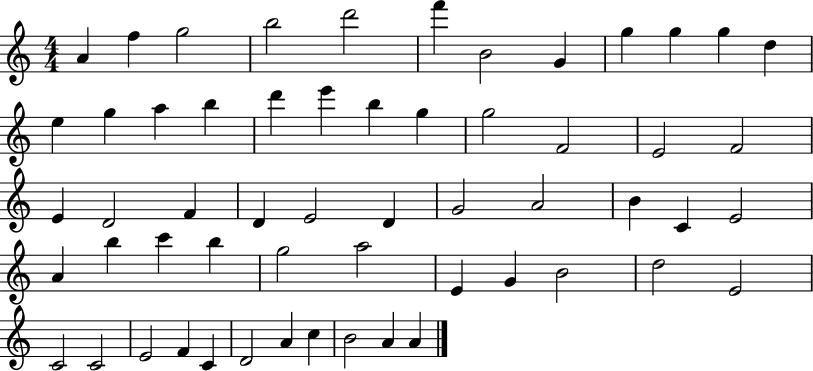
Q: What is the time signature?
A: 4/4